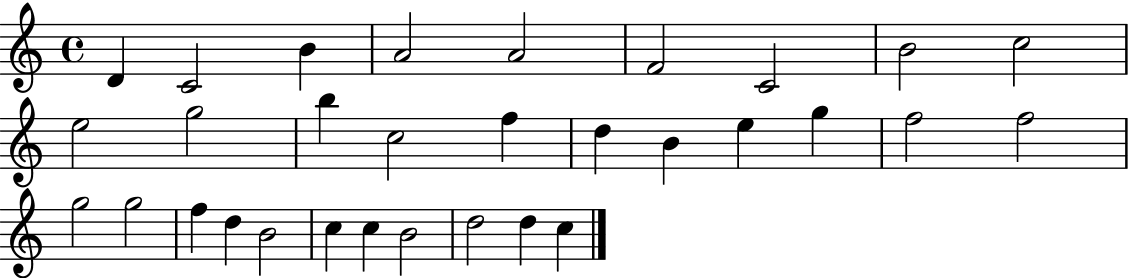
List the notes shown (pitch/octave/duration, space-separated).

D4/q C4/h B4/q A4/h A4/h F4/h C4/h B4/h C5/h E5/h G5/h B5/q C5/h F5/q D5/q B4/q E5/q G5/q F5/h F5/h G5/h G5/h F5/q D5/q B4/h C5/q C5/q B4/h D5/h D5/q C5/q